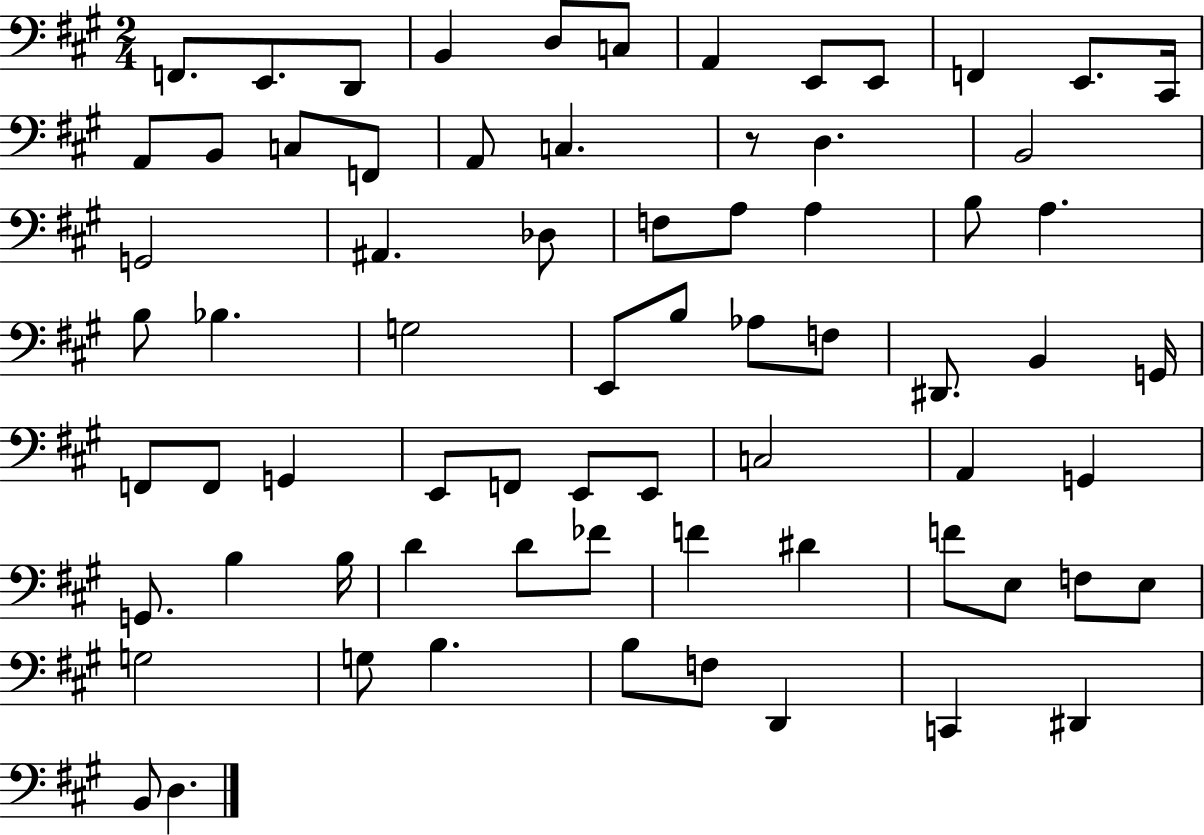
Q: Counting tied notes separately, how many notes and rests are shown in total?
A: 71